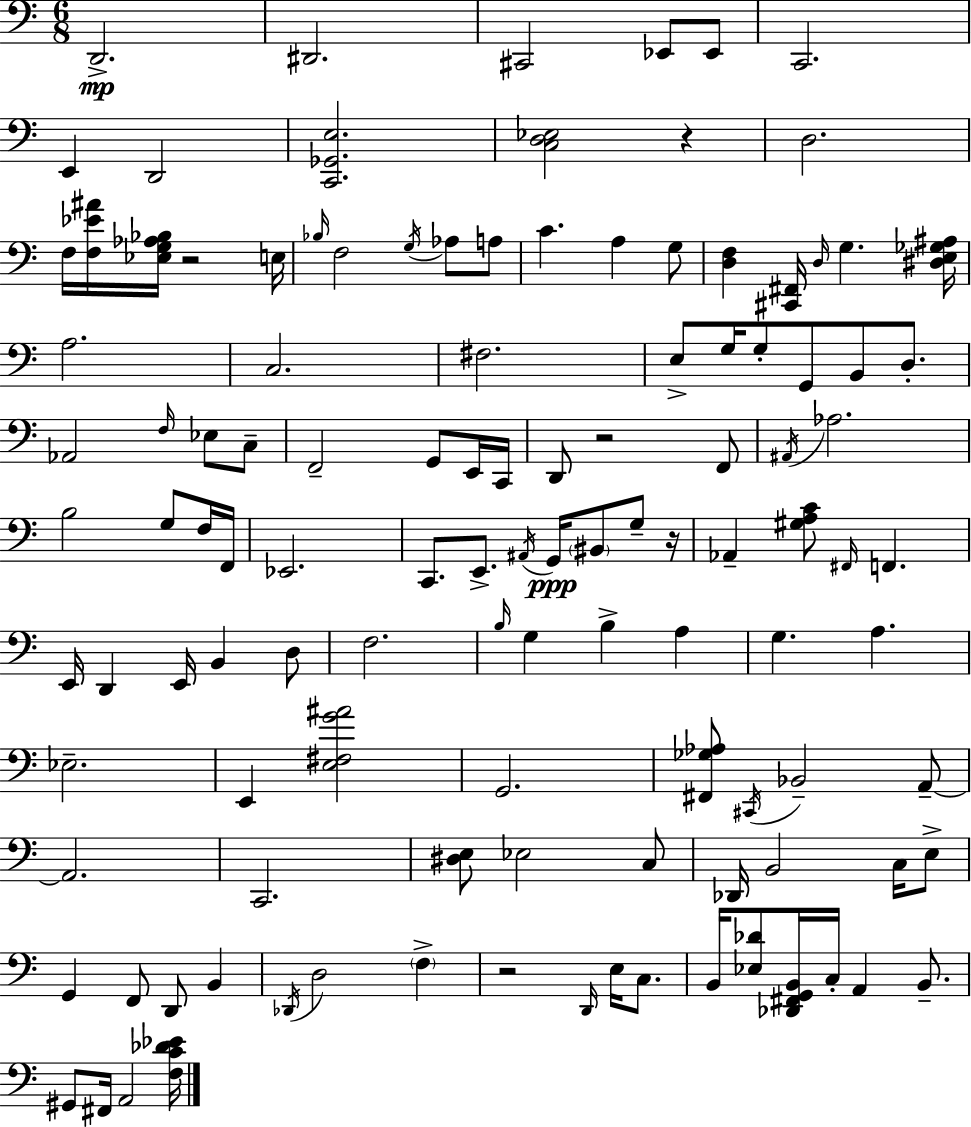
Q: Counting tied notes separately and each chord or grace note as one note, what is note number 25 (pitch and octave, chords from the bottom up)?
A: [C#2,F#2]